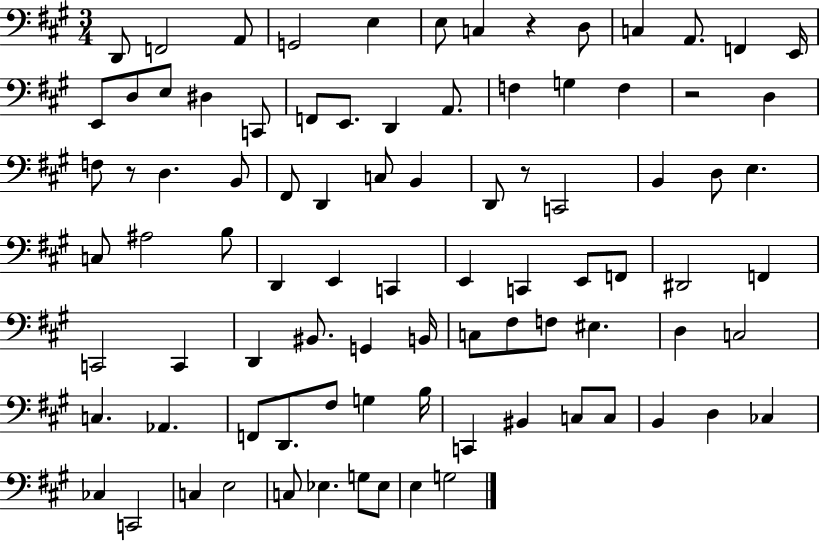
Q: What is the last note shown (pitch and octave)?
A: G3